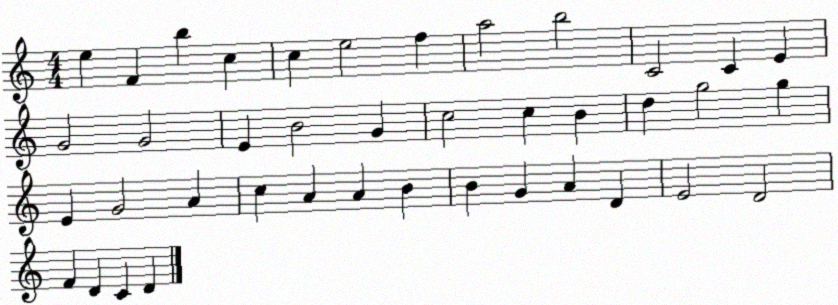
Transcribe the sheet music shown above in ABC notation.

X:1
T:
M:4/4
L:1/8
K:C
e2 F2 b2 c2 | c2 e4 f2 | a4 b4 | C4 C2 E2 |
G4 G4 | E2 B4 G2 | c4 c2 B2 | d2 g4 g2 |
E2 G4 A2 | c2 A2 A2 B2 | B2 G2 A2 D2 | E4 D4 |
F2 D2 C2 D2 |]